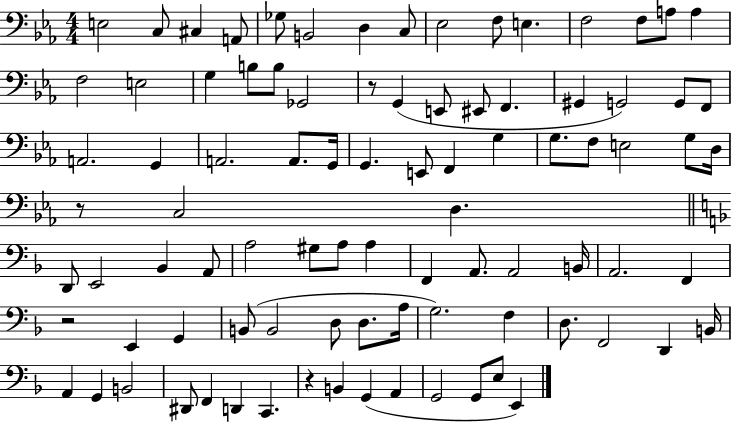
{
  \clef bass
  \numericTimeSignature
  \time 4/4
  \key ees \major
  e2 c8 cis4 a,8 | ges8 b,2 d4 c8 | ees2 f8 e4. | f2 f8 a8 a4 | \break f2 e2 | g4 b8 b8 ges,2 | r8 g,4( e,8 eis,8 f,4. | gis,4 g,2) g,8 f,8 | \break a,2. g,4 | a,2. a,8. g,16 | g,4. e,8 f,4 g4 | g8. f8 e2 g8 d16 | \break r8 c2 d4. | \bar "||" \break \key f \major d,8 e,2 bes,4 a,8 | a2 gis8 a8 a4 | f,4 a,8. a,2 b,16 | a,2. f,4 | \break r2 e,4 g,4 | b,8( b,2 d8 d8. a16 | g2.) f4 | d8. f,2 d,4 b,16 | \break a,4 g,4 b,2 | dis,8 f,4 d,4 c,4. | r4 b,4 g,4( a,4 | g,2 g,8 e8 e,4) | \break \bar "|."
}